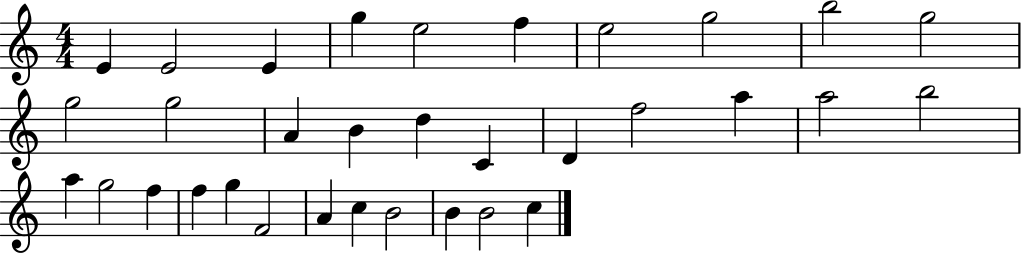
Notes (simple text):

E4/q E4/h E4/q G5/q E5/h F5/q E5/h G5/h B5/h G5/h G5/h G5/h A4/q B4/q D5/q C4/q D4/q F5/h A5/q A5/h B5/h A5/q G5/h F5/q F5/q G5/q F4/h A4/q C5/q B4/h B4/q B4/h C5/q